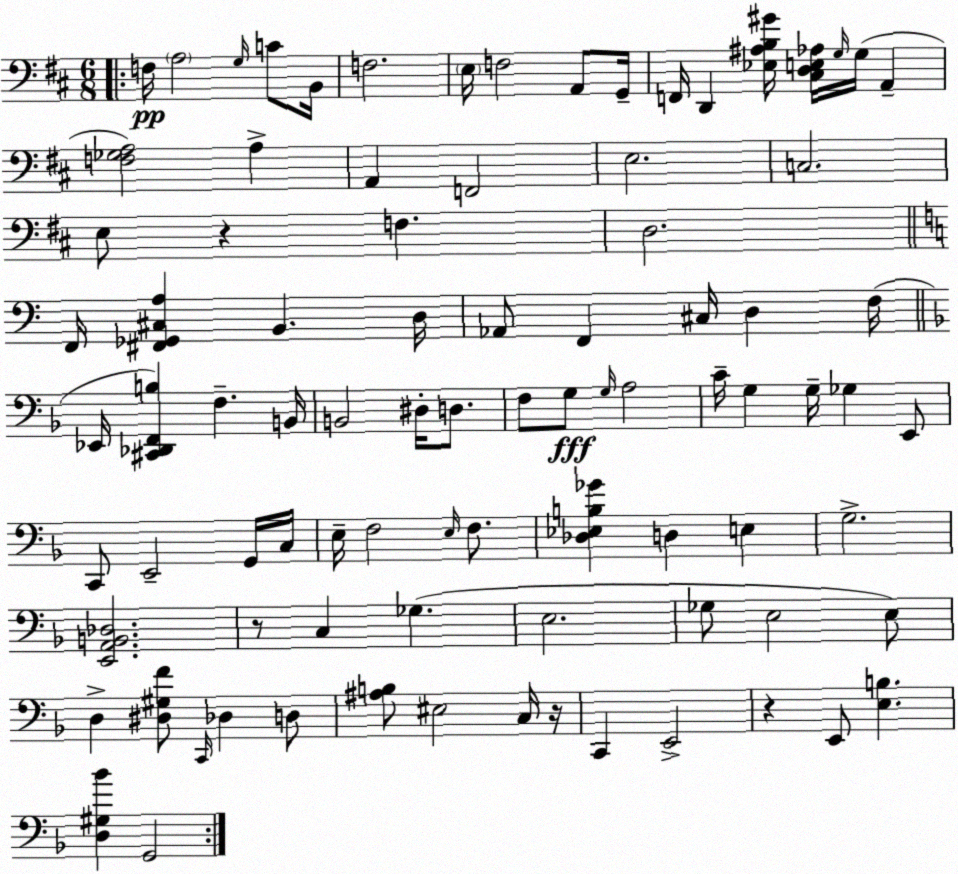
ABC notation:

X:1
T:
M:6/8
L:1/8
K:D clef=bass
|: !pp!=F,/2 A,4 {G,/2} =C B,,/2 | =F,6 | E,/2 =F,4 A,, !tenuto!G,,/2 | =F,,/2 D,,2 [_E,^A,B,^G]/2 [C,D,=E,_A,]/2 {=G,/2} (=G,/2 !tenuto!=A,,2 |
[=F,_G,A,]4) !accent!A,2 | A,,2 =F,,4 | E,6 | =C,6 |
E, z2 =F,3 | D,6 ||
K:C clef=bass
F,,/2 [^F,,_G,,^C,A,]2 B,,3 D,/2 | _A,, F,,2 ^C,/2 D,2 (F,/2 ||
K:F clef=bass
_E,,/2 [^C,,_D,,F,,=B,]2) !tenuto!F,3 =B,,/2 | =B,,4 .^D,/2 =D,3/2 | F, !fff!G, {G,/2} A,4 | !tenuto!C/2 G,2 !tenuto!G,/2 _G,2 E,, |
C,, !tenuto!E,,4 G,,/2 C,/2 | !tenuto!E,/2 F,4 {E,/2} F,3/2 | [_D,_E,=B,_G]2 =D,2 =E,2 | !accent!G,6 |
[E,,A,,=B,,_D,]6 | z C,2 (_G,3 | E,6 | _G, E,4 E,) |
!accent!D,2 [^D,^G,F] {C,,/2} _D,2 =D, | [^A,=B,] ^E,4 C,/2 z/2 | C,,2 !accent!E,,4 | z2 E,, [E,=B,]3 |
[D,^G,B]2 =G,,4 :|